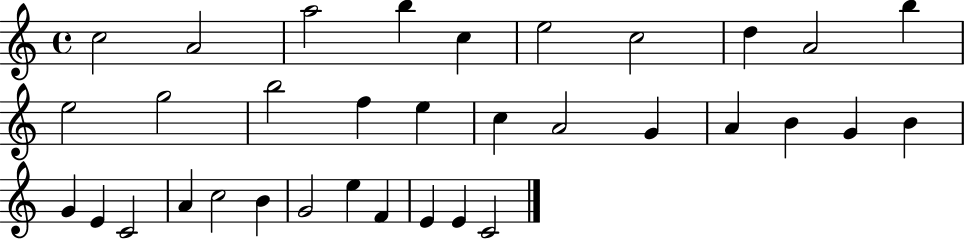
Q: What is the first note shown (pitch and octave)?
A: C5